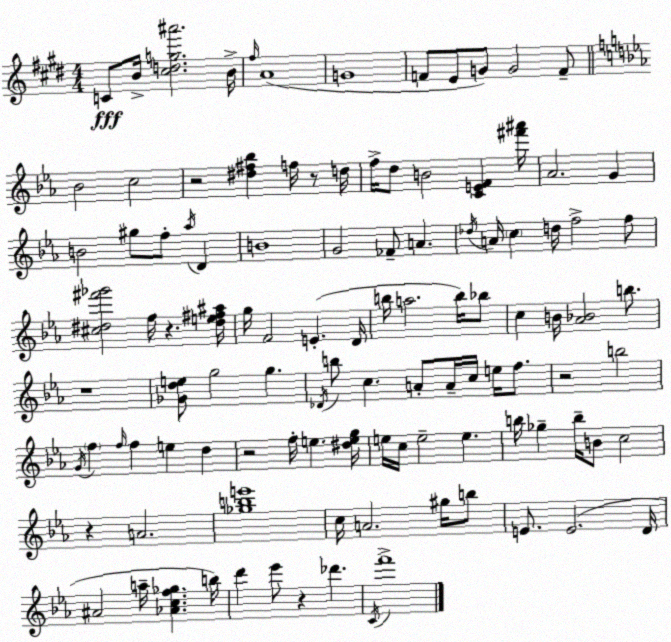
X:1
T:
M:4/4
L:1/8
K:E
!fff!=C !accent!B/2 [^c=d=g^a']6 !accent!B/2 | {f/2} (A8 | =G8 | =F E =G) =G4 !tenuto!=F ||
K:Eb
B4 c4 | z4 [^d^fb]2 =f/2 z =d/2 | !accent!f/2 d =B4 [C=EF]2 [^f'^a']/2 | A6 G2 |
=B4 ^g .f {/a/2} D2 | =B8 | G4 !tenuto!_F =A3 | {/_d/2} =A/2 c2 =d/2 !accent!f4 f |
[^c^d^f'_g']4 =f/2 z3 [^d=e^f^a]/2 | g/2 F4 (.=E3 D/2 | =b/2 =a6 =b/2) _b | c2 =B/2 [A_B]4 =b3/2 |
z8 | [_Gd=e] =g4 =g3 | {/_D/2} =b c3 .=A !tenuto!=A/2 c/2 =e/2 f3/2 | z4 =b4 |
{/G/2} f2 {f/2} f2 =e2 d2 | z4 .f/2 =e3 [^d=eg]/2 | =e/2 c/2 !tenuto!=e4 =e3 | =b/2 !tenuto!_g2 !tenuto!=b/2 =B c4 |
z2 =A6 | [_g=b=e']8 | c/2 =A6 ^g/2 =b | =E3/2 (=E6 D/2 |
^A4 !tenuto!=a/2 [_Acf_g]3 =b/2) | d'2 e' z2 _d'3 | {/C/2} !accent!f'8 |]